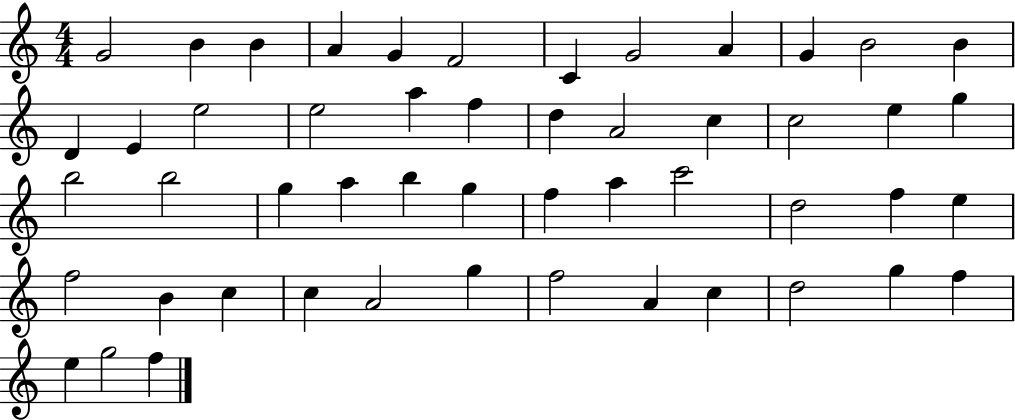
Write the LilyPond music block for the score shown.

{
  \clef treble
  \numericTimeSignature
  \time 4/4
  \key c \major
  g'2 b'4 b'4 | a'4 g'4 f'2 | c'4 g'2 a'4 | g'4 b'2 b'4 | \break d'4 e'4 e''2 | e''2 a''4 f''4 | d''4 a'2 c''4 | c''2 e''4 g''4 | \break b''2 b''2 | g''4 a''4 b''4 g''4 | f''4 a''4 c'''2 | d''2 f''4 e''4 | \break f''2 b'4 c''4 | c''4 a'2 g''4 | f''2 a'4 c''4 | d''2 g''4 f''4 | \break e''4 g''2 f''4 | \bar "|."
}